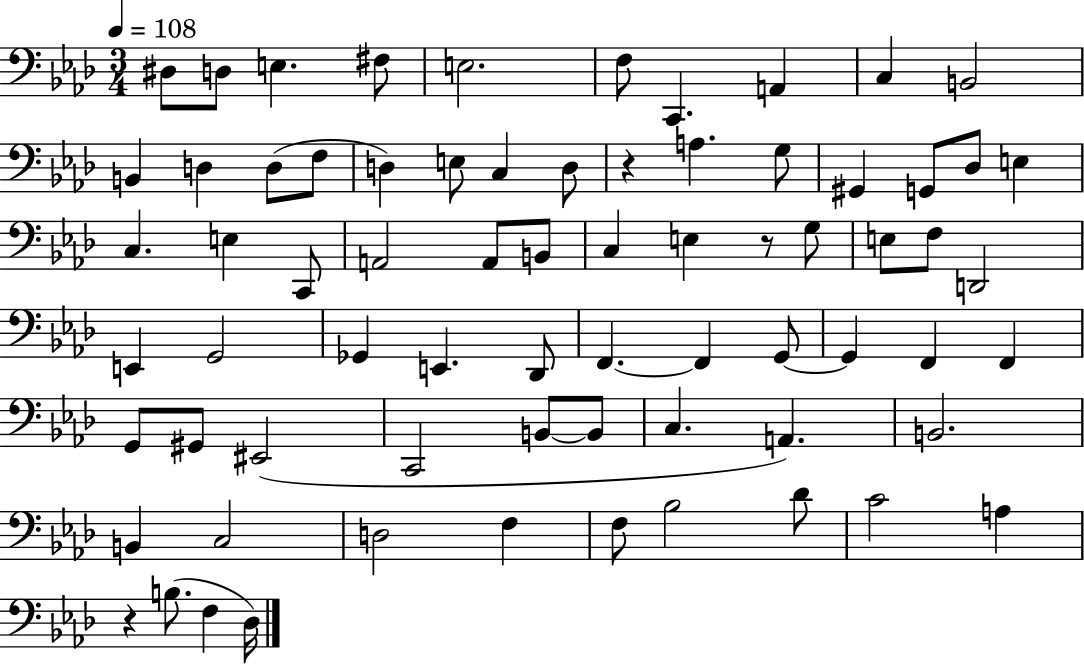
{
  \clef bass
  \numericTimeSignature
  \time 3/4
  \key aes \major
  \tempo 4 = 108
  dis8 d8 e4. fis8 | e2. | f8 c,4. a,4 | c4 b,2 | \break b,4 d4 d8( f8 | d4) e8 c4 d8 | r4 a4. g8 | gis,4 g,8 des8 e4 | \break c4. e4 c,8 | a,2 a,8 b,8 | c4 e4 r8 g8 | e8 f8 d,2 | \break e,4 g,2 | ges,4 e,4. des,8 | f,4.~ f,4 g,8~ | g,4 f,4 f,4 | \break g,8 gis,8 eis,2( | c,2 b,8~ b,8 | c4. a,4.) | b,2. | \break b,4 c2 | d2 f4 | f8 bes2 des'8 | c'2 a4 | \break r4 b8.( f4 des16) | \bar "|."
}